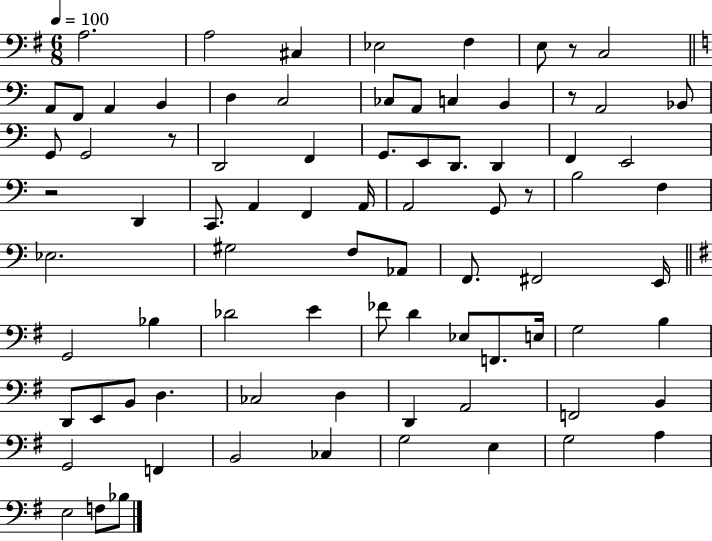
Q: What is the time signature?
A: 6/8